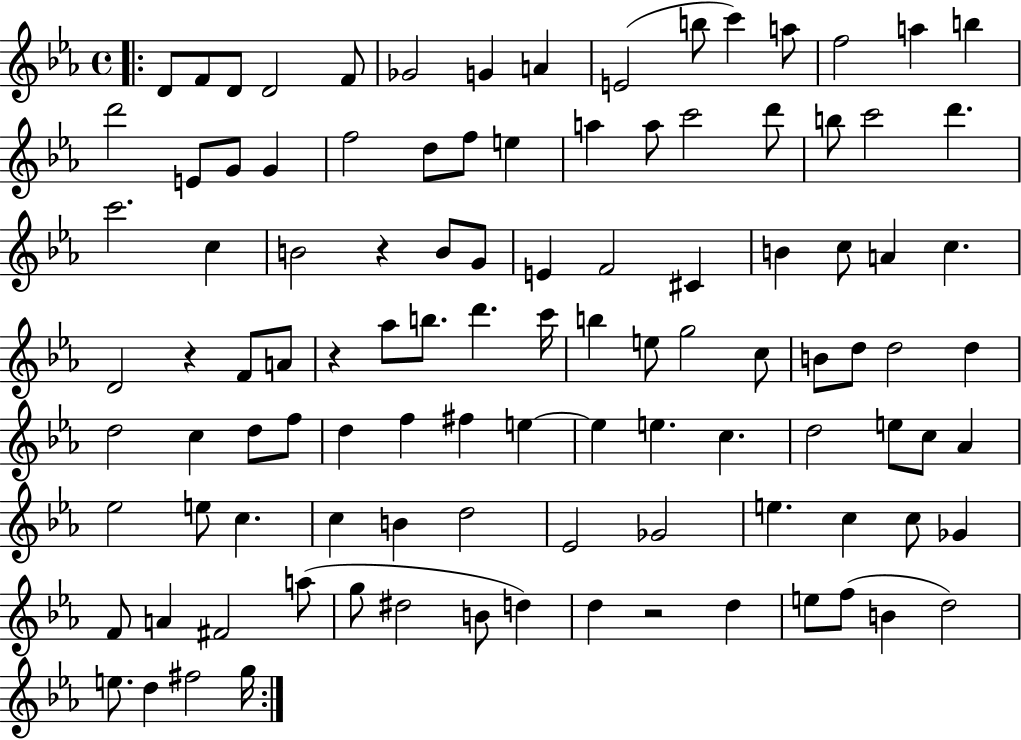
X:1
T:
M:C
L:1/8
K:Eb
|: D F D D4 F | _G4 =G2 =A2 | (=E4 =b c'2) =a | f4 =a2 =b2 |
d'4 =E G G2 | f4 d f =e2 | =a2 =a c'4 d' | =b c'4 d'3 |
c'6 c2 | =B4 z2 =B G | =E2 F4 ^C2 | =B2 c =A2 c3 |
D4 z2 F =A | z2 a =b3/2 d'3 c'/2 | =b2 =e g4 c | =B d d4 d2 |
d4 c2 d f | d2 f2 ^f2 =e2- | =e2 =e3 c3 | d4 =e c A2 |
e4 =e c3 | c2 =B2 d4 | E4 _G4 | =e3 c2 c _G2 |
F =A2 ^F4 (=a | g ^d4 =B =d2) | d2 z4 d2 | =e (f =B2 d4) |
=e3/2 d2 ^f4 g/2 :|